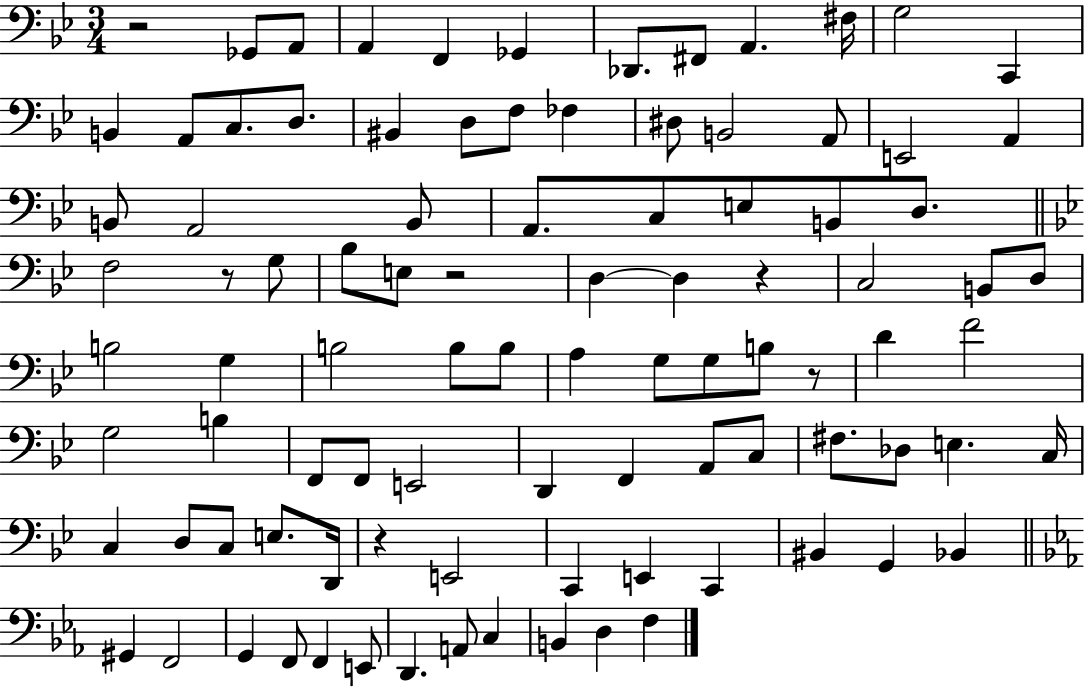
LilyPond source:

{
  \clef bass
  \numericTimeSignature
  \time 3/4
  \key bes \major
  r2 ges,8 a,8 | a,4 f,4 ges,4 | des,8. fis,8 a,4. fis16 | g2 c,4 | \break b,4 a,8 c8. d8. | bis,4 d8 f8 fes4 | dis8 b,2 a,8 | e,2 a,4 | \break b,8 a,2 b,8 | a,8. c8 e8 b,8 d8. | \bar "||" \break \key g \minor f2 r8 g8 | bes8 e8 r2 | d4~ d4 r4 | c2 b,8 d8 | \break b2 g4 | b2 b8 b8 | a4 g8 g8 b8 r8 | d'4 f'2 | \break g2 b4 | f,8 f,8 e,2 | d,4 f,4 a,8 c8 | fis8. des8 e4. c16 | \break c4 d8 c8 e8. d,16 | r4 e,2 | c,4 e,4 c,4 | bis,4 g,4 bes,4 | \break \bar "||" \break \key ees \major gis,4 f,2 | g,4 f,8 f,4 e,8 | d,4. a,8 c4 | b,4 d4 f4 | \break \bar "|."
}